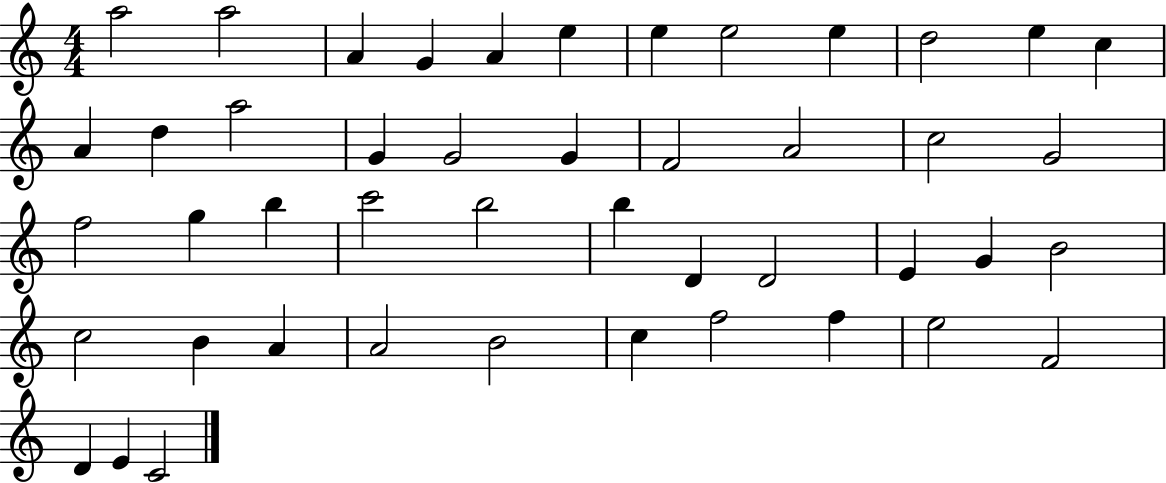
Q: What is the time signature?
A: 4/4